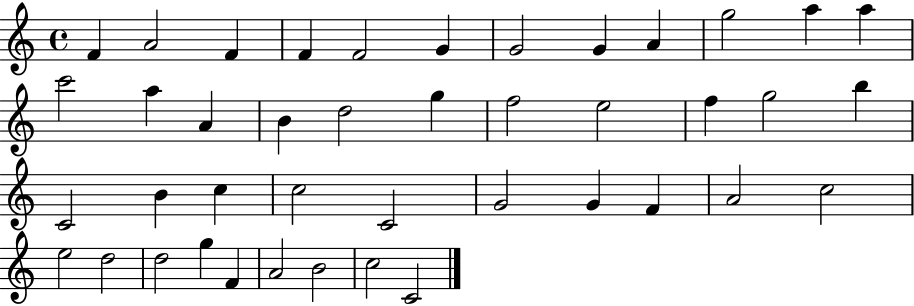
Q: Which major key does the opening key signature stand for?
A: C major